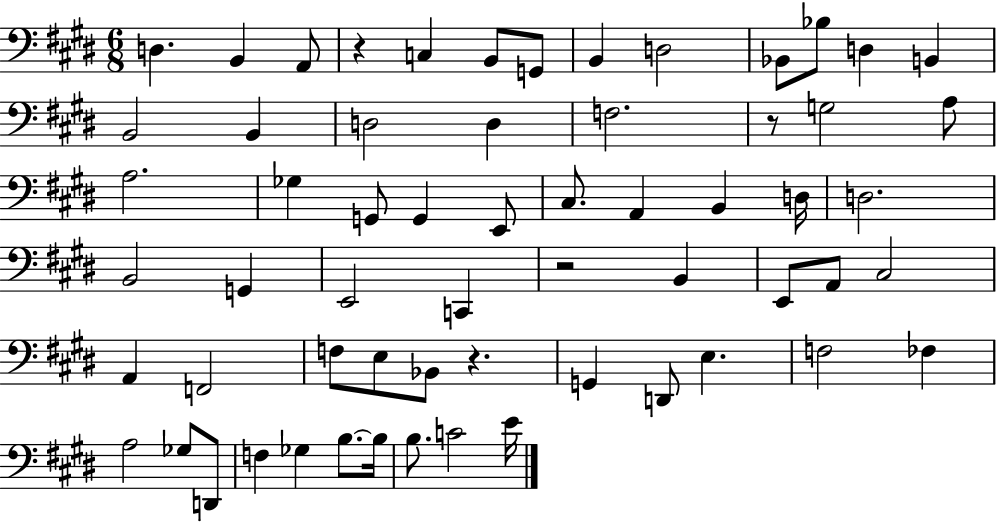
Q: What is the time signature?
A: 6/8